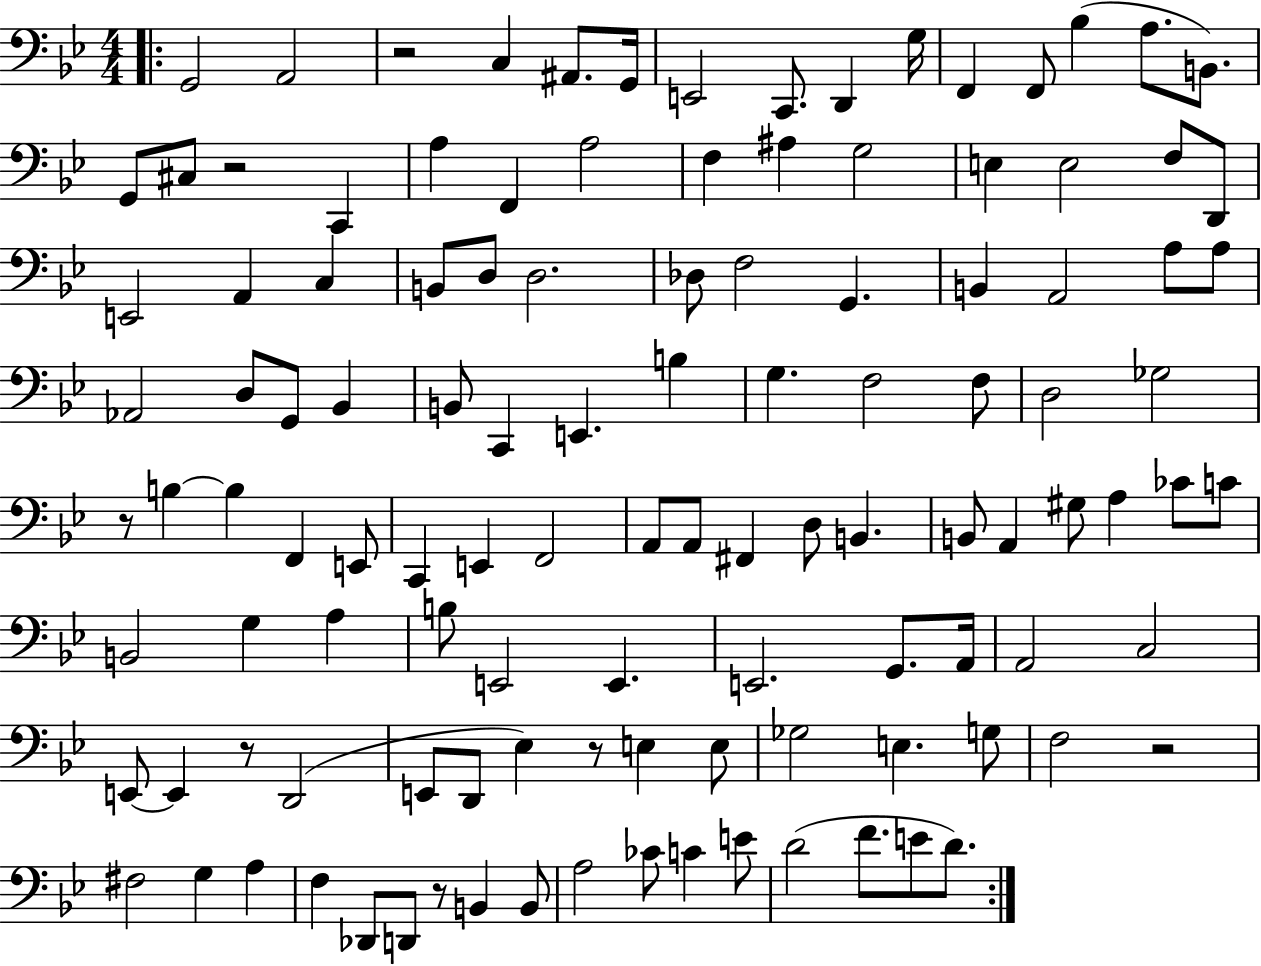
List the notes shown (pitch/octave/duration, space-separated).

G2/h A2/h R/h C3/q A#2/e. G2/s E2/h C2/e. D2/q G3/s F2/q F2/e Bb3/q A3/e. B2/e. G2/e C#3/e R/h C2/q A3/q F2/q A3/h F3/q A#3/q G3/h E3/q E3/h F3/e D2/e E2/h A2/q C3/q B2/e D3/e D3/h. Db3/e F3/h G2/q. B2/q A2/h A3/e A3/e Ab2/h D3/e G2/e Bb2/q B2/e C2/q E2/q. B3/q G3/q. F3/h F3/e D3/h Gb3/h R/e B3/q B3/q F2/q E2/e C2/q E2/q F2/h A2/e A2/e F#2/q D3/e B2/q. B2/e A2/q G#3/e A3/q Cb4/e C4/e B2/h G3/q A3/q B3/e E2/h E2/q. E2/h. G2/e. A2/s A2/h C3/h E2/e E2/q R/e D2/h E2/e D2/e Eb3/q R/e E3/q E3/e Gb3/h E3/q. G3/e F3/h R/h F#3/h G3/q A3/q F3/q Db2/e D2/e R/e B2/q B2/e A3/h Cb4/e C4/q E4/e D4/h F4/e. E4/e D4/e.